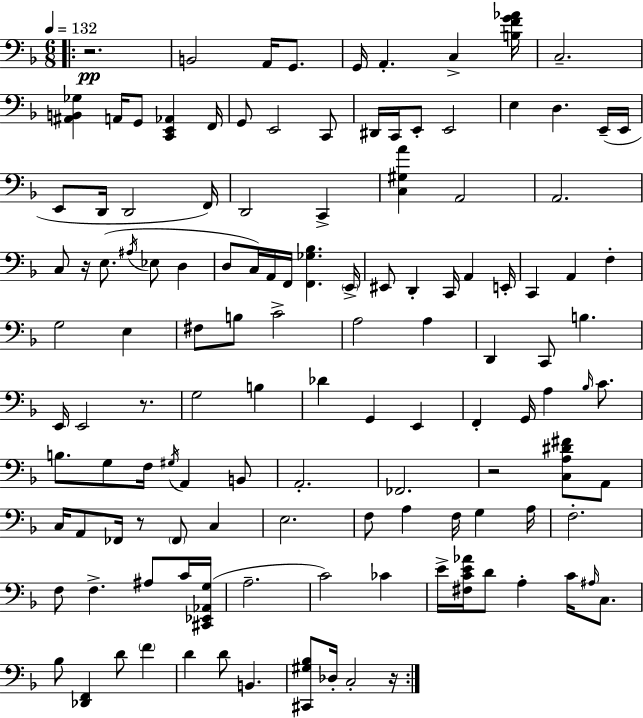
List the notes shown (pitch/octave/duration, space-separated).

R/h. B2/h A2/s G2/e. G2/s A2/q. C3/q [B3,F4,G4,Ab4]/s C3/h. [A#2,B2,Gb3]/q A2/s G2/e [C2,E2,Ab2]/q F2/s G2/e E2/h C2/e D#2/s C2/s E2/e E2/h E3/q D3/q. E2/s E2/s E2/e D2/s D2/h F2/s D2/h C2/q [C3,G#3,A4]/q A2/h A2/h. C3/e R/s E3/e. {A#3/s} Eb3/e D3/q D3/e C3/s A2/s F2/s [F2,Gb3,Bb3]/q. E2/s E#2/e D2/q C2/s A2/q E2/s C2/q A2/q F3/q G3/h E3/q F#3/e B3/e C4/h A3/h A3/q D2/q C2/e B3/q. E2/s E2/h R/e. G3/h B3/q Db4/q G2/q E2/q F2/q G2/s A3/q {Bb3/s} C4/e. B3/e. G3/e F3/s {G#3/s} A2/q B2/e A2/h. Fb2/h. R/h [C3,A3,D#4,F#4]/e A2/e C3/s A2/e Fb2/s R/e Fb2/e C3/q E3/h. F3/e A3/q F3/s G3/q A3/s F3/h. F3/e F3/q. A#3/e C4/s [C#2,Eb2,Ab2,G3]/s A3/h. C4/h Cb4/q E4/s [F#3,C4,E4,Ab4]/s D4/e A3/q C4/s {A#3/s} C3/e. Bb3/e [Db2,F2]/q D4/e F4/q D4/q D4/e B2/q. [C#2,G#3,Bb3]/e Db3/s C3/h R/s